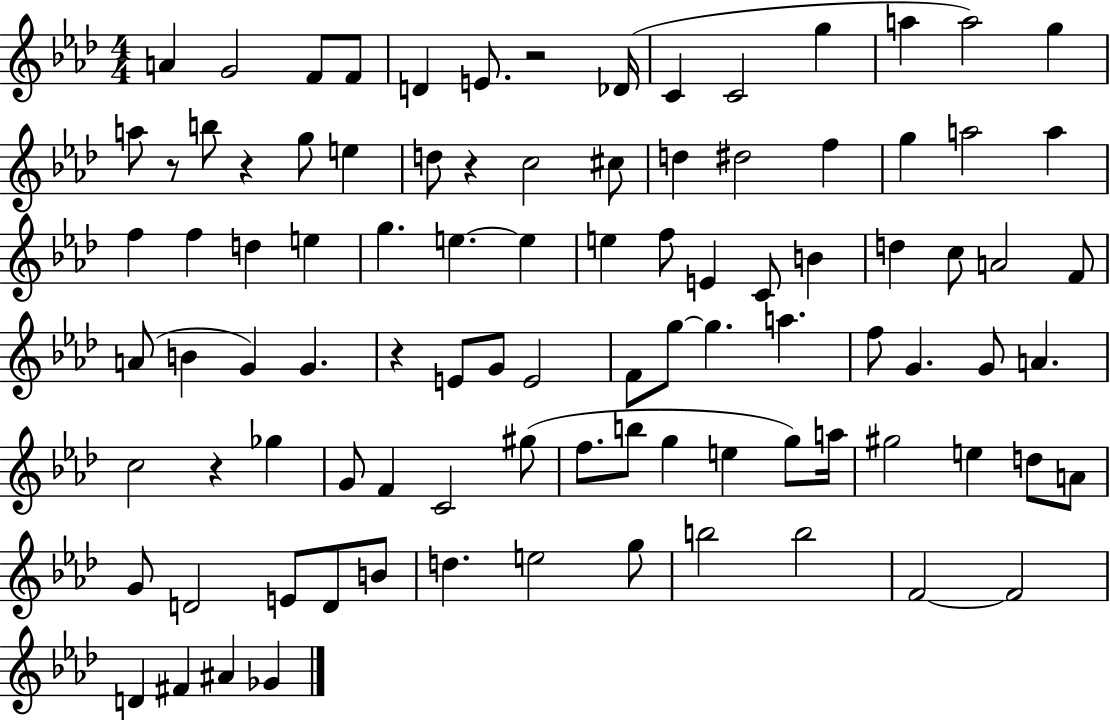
A4/q G4/h F4/e F4/e D4/q E4/e. R/h Db4/s C4/q C4/h G5/q A5/q A5/h G5/q A5/e R/e B5/e R/q G5/e E5/q D5/e R/q C5/h C#5/e D5/q D#5/h F5/q G5/q A5/h A5/q F5/q F5/q D5/q E5/q G5/q. E5/q. E5/q E5/q F5/e E4/q C4/e B4/q D5/q C5/e A4/h F4/e A4/e B4/q G4/q G4/q. R/q E4/e G4/e E4/h F4/e G5/e G5/q. A5/q. F5/e G4/q. G4/e A4/q. C5/h R/q Gb5/q G4/e F4/q C4/h G#5/e F5/e. B5/e G5/q E5/q G5/e A5/s G#5/h E5/q D5/e A4/e G4/e D4/h E4/e D4/e B4/e D5/q. E5/h G5/e B5/h B5/h F4/h F4/h D4/q F#4/q A#4/q Gb4/q